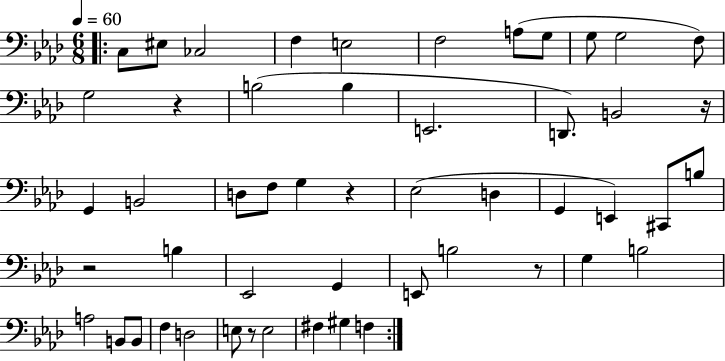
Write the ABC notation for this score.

X:1
T:
M:6/8
L:1/8
Q:1/4=60
K:Ab clef=bass
|: C, ^E, _C,4 | F,2 =E,4 | F,4 (=A, G, | G, G,4 F,) |
G,4 z2 | (=B,4 =B,2 | =E,,6 | =D,,3/2) =B,,4 z/2 |
G,,2 =B,,4 | =D, F, G,2 z2 | (E,4 =D,2 | G,,2 =E,,2) ^C,, =B, |
z4 =B,2 | E,,4 G,,2 | =E,, =B,4 z | G,2 =B,4 |
=A,4 =B,, =B,, | F,2 =D,4 | =E, z =E,4 | ^F,2 ^G,2 =F,2 :|